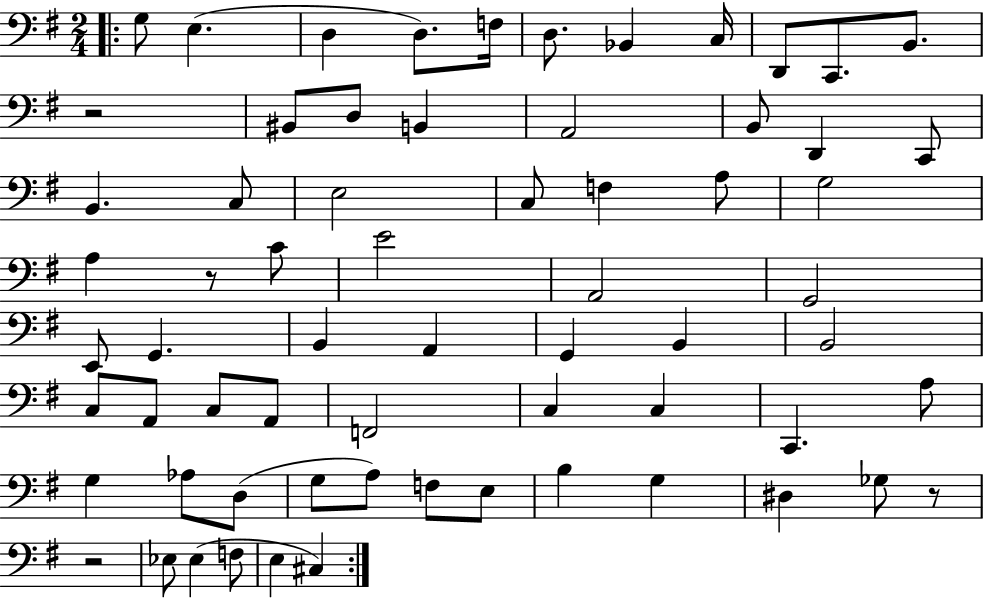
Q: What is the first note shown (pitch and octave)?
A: G3